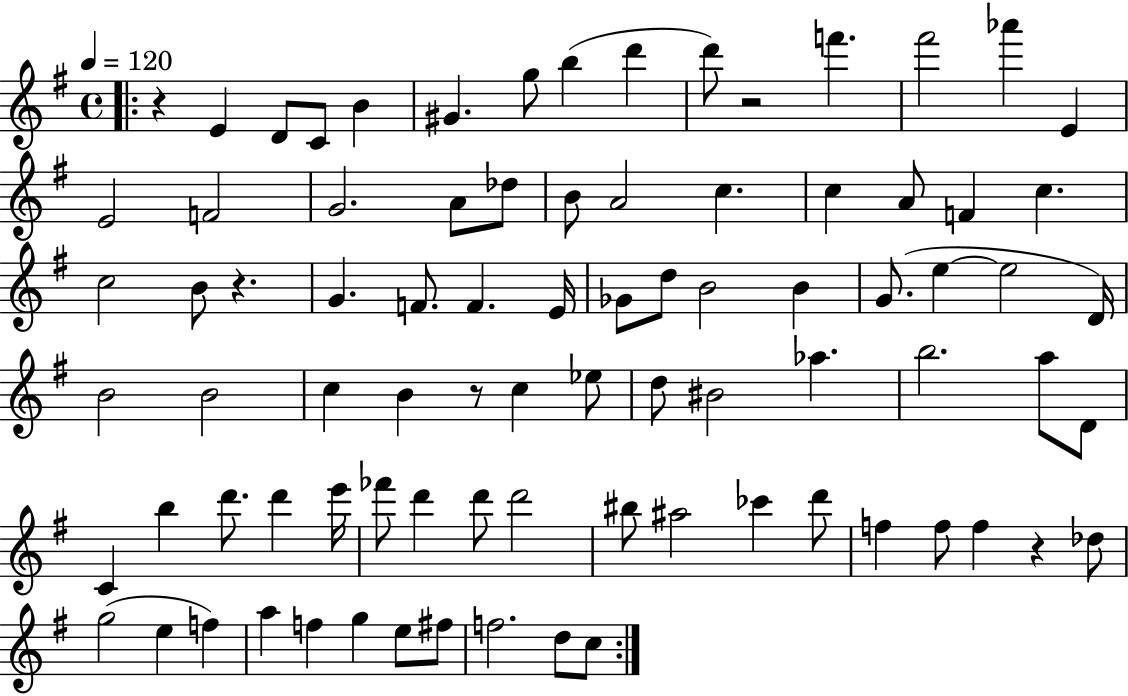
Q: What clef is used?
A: treble